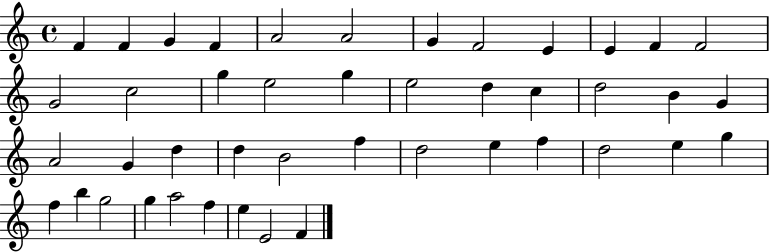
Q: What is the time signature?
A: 4/4